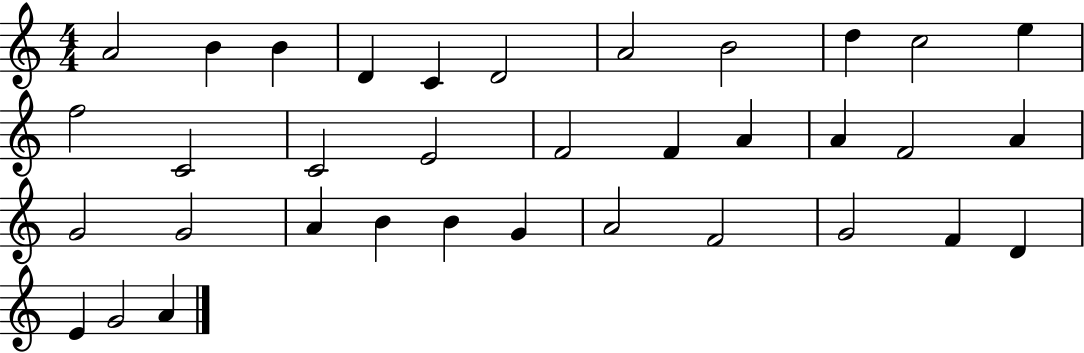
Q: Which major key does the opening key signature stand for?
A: C major